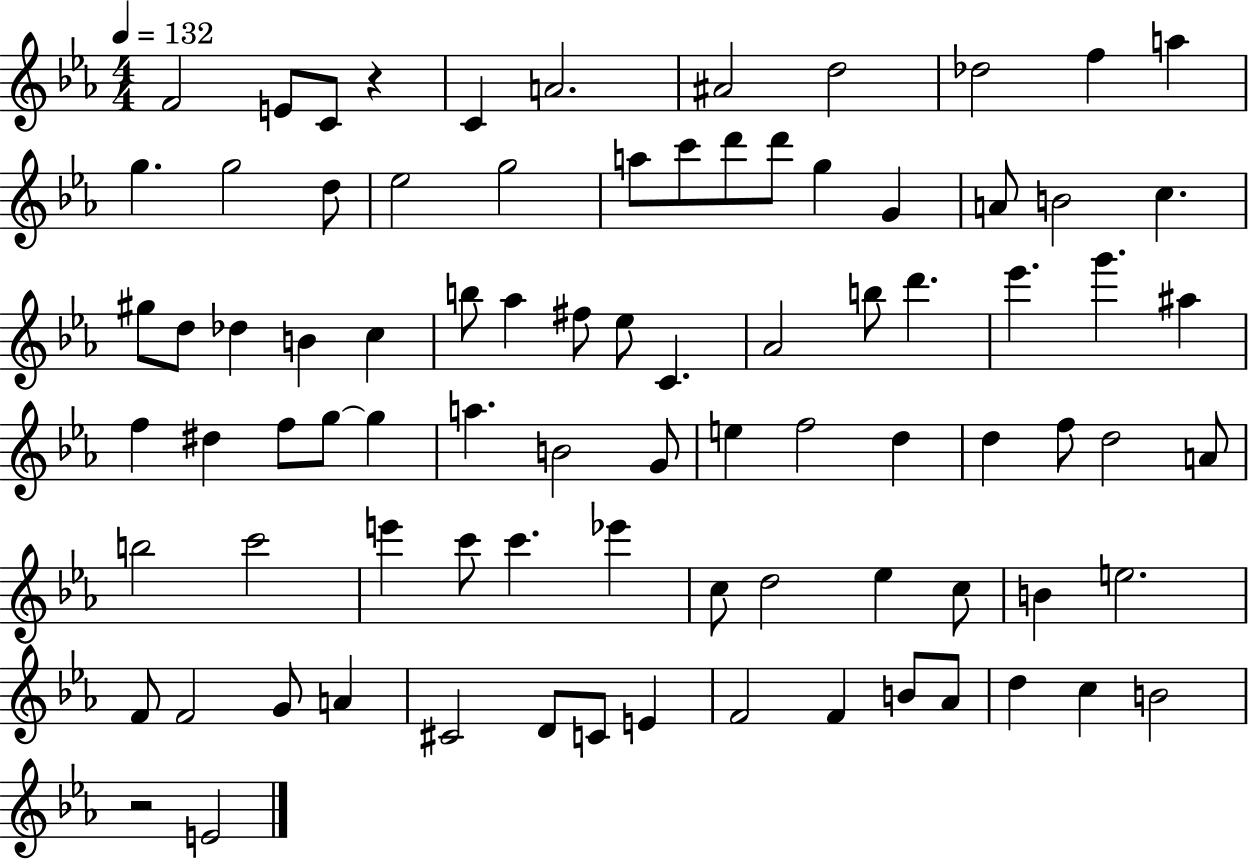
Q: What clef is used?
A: treble